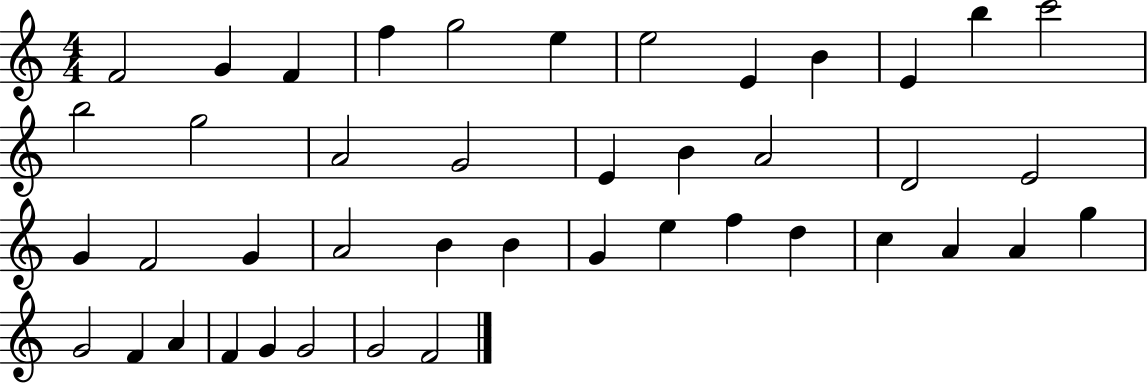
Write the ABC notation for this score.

X:1
T:
M:4/4
L:1/8
K:C
F4 G2 F2 | f2 g4 e2 | e4 E2 B2 | E2 b2 c'4 |
b4 g4 | A4 G4 | E2 B2 A4 | D4 E4 |
G2 F4 G2 | A4 B2 B2 | G2 e2 f2 d2 | c2 A2 A2 g2 |
G4 F2 A2 | F2 G2 G4 | G4 F4 |]